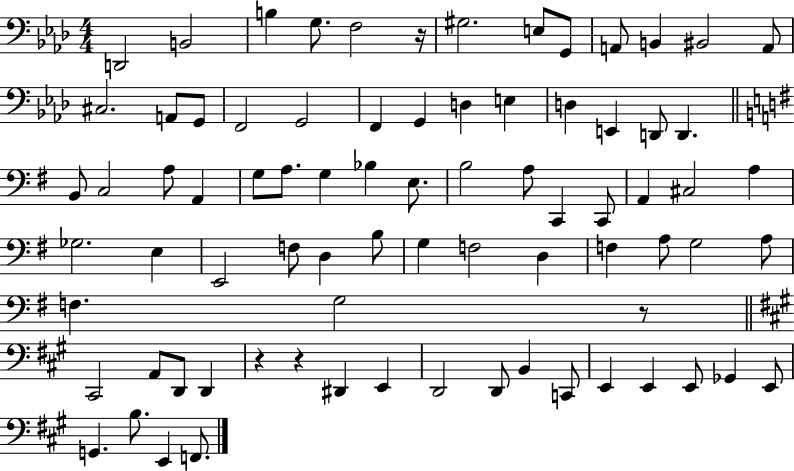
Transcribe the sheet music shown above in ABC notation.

X:1
T:
M:4/4
L:1/8
K:Ab clef=bass
=D,,4 =B,,4 | =B,2 G,3/2 F,4 z/2 | ^G,6 =E, =G,, | =A,, =B,,2 ^B,,4 =A,, |
^C,6 =A,, G,, | F,,4 G,,4 | F,,2 G,,2 =D,2 =E,2 | =D,2 =E,,2 =D,, =D,,3 ||
K:G clef=bass
B,, C,4 A, A,,2 | G, A,3/2 G,2 _B,2 E,3/2 | B,4 A, C,,2 C,, | A,,2 ^C,4 A,2 |
_G,6 E,2 | E,,4 =F, D,2 B, | G,2 =F,4 D,2 | =F,2 A, G,4 A, |
=F,3 G,4 z ||
K:A clef=bass
C,,4 A,, D,, D,,2 | z2 z2 ^D,,2 E,,2 | D,,4 D,, B,,2 =C,, | E,,2 E,,2 E,, _G,,2 E,, |
=G,,3 B,3/2 E,,2 =F,,3/2 |]